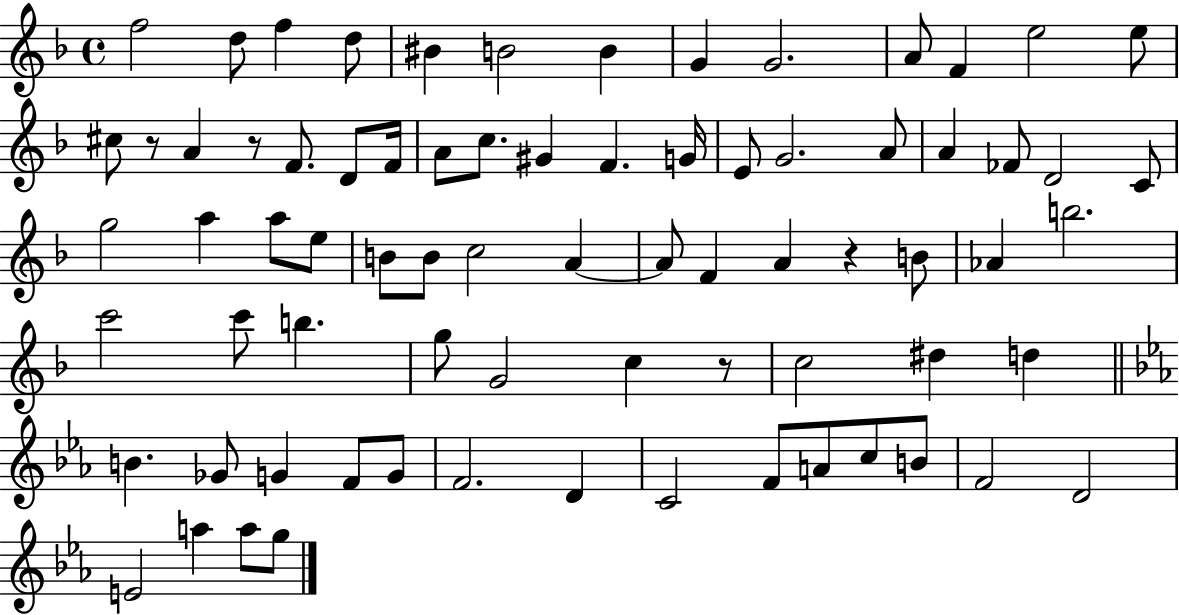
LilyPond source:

{
  \clef treble
  \time 4/4
  \defaultTimeSignature
  \key f \major
  f''2 d''8 f''4 d''8 | bis'4 b'2 b'4 | g'4 g'2. | a'8 f'4 e''2 e''8 | \break cis''8 r8 a'4 r8 f'8. d'8 f'16 | a'8 c''8. gis'4 f'4. g'16 | e'8 g'2. a'8 | a'4 fes'8 d'2 c'8 | \break g''2 a''4 a''8 e''8 | b'8 b'8 c''2 a'4~ | a'8 f'4 a'4 r4 b'8 | aes'4 b''2. | \break c'''2 c'''8 b''4. | g''8 g'2 c''4 r8 | c''2 dis''4 d''4 | \bar "||" \break \key c \minor b'4. ges'8 g'4 f'8 g'8 | f'2. d'4 | c'2 f'8 a'8 c''8 b'8 | f'2 d'2 | \break e'2 a''4 a''8 g''8 | \bar "|."
}